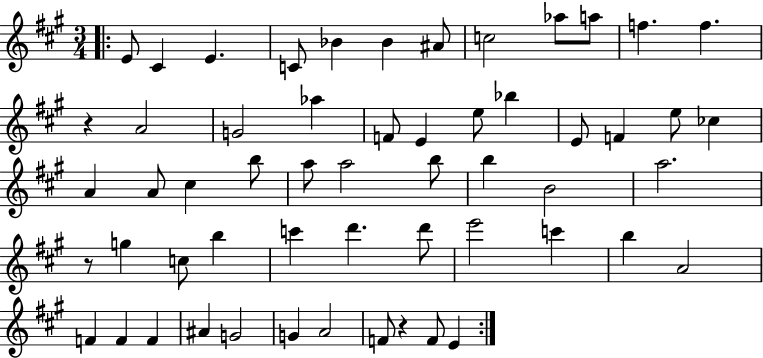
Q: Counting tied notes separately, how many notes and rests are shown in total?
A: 56